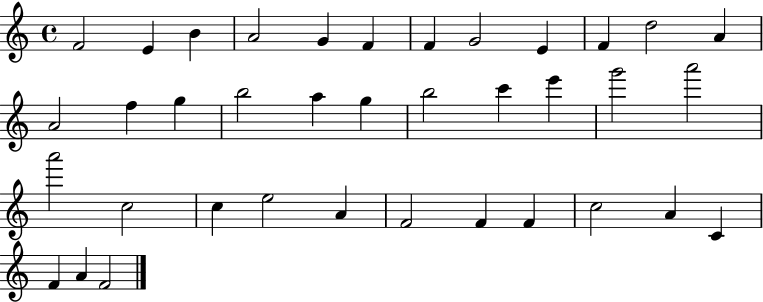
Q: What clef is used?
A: treble